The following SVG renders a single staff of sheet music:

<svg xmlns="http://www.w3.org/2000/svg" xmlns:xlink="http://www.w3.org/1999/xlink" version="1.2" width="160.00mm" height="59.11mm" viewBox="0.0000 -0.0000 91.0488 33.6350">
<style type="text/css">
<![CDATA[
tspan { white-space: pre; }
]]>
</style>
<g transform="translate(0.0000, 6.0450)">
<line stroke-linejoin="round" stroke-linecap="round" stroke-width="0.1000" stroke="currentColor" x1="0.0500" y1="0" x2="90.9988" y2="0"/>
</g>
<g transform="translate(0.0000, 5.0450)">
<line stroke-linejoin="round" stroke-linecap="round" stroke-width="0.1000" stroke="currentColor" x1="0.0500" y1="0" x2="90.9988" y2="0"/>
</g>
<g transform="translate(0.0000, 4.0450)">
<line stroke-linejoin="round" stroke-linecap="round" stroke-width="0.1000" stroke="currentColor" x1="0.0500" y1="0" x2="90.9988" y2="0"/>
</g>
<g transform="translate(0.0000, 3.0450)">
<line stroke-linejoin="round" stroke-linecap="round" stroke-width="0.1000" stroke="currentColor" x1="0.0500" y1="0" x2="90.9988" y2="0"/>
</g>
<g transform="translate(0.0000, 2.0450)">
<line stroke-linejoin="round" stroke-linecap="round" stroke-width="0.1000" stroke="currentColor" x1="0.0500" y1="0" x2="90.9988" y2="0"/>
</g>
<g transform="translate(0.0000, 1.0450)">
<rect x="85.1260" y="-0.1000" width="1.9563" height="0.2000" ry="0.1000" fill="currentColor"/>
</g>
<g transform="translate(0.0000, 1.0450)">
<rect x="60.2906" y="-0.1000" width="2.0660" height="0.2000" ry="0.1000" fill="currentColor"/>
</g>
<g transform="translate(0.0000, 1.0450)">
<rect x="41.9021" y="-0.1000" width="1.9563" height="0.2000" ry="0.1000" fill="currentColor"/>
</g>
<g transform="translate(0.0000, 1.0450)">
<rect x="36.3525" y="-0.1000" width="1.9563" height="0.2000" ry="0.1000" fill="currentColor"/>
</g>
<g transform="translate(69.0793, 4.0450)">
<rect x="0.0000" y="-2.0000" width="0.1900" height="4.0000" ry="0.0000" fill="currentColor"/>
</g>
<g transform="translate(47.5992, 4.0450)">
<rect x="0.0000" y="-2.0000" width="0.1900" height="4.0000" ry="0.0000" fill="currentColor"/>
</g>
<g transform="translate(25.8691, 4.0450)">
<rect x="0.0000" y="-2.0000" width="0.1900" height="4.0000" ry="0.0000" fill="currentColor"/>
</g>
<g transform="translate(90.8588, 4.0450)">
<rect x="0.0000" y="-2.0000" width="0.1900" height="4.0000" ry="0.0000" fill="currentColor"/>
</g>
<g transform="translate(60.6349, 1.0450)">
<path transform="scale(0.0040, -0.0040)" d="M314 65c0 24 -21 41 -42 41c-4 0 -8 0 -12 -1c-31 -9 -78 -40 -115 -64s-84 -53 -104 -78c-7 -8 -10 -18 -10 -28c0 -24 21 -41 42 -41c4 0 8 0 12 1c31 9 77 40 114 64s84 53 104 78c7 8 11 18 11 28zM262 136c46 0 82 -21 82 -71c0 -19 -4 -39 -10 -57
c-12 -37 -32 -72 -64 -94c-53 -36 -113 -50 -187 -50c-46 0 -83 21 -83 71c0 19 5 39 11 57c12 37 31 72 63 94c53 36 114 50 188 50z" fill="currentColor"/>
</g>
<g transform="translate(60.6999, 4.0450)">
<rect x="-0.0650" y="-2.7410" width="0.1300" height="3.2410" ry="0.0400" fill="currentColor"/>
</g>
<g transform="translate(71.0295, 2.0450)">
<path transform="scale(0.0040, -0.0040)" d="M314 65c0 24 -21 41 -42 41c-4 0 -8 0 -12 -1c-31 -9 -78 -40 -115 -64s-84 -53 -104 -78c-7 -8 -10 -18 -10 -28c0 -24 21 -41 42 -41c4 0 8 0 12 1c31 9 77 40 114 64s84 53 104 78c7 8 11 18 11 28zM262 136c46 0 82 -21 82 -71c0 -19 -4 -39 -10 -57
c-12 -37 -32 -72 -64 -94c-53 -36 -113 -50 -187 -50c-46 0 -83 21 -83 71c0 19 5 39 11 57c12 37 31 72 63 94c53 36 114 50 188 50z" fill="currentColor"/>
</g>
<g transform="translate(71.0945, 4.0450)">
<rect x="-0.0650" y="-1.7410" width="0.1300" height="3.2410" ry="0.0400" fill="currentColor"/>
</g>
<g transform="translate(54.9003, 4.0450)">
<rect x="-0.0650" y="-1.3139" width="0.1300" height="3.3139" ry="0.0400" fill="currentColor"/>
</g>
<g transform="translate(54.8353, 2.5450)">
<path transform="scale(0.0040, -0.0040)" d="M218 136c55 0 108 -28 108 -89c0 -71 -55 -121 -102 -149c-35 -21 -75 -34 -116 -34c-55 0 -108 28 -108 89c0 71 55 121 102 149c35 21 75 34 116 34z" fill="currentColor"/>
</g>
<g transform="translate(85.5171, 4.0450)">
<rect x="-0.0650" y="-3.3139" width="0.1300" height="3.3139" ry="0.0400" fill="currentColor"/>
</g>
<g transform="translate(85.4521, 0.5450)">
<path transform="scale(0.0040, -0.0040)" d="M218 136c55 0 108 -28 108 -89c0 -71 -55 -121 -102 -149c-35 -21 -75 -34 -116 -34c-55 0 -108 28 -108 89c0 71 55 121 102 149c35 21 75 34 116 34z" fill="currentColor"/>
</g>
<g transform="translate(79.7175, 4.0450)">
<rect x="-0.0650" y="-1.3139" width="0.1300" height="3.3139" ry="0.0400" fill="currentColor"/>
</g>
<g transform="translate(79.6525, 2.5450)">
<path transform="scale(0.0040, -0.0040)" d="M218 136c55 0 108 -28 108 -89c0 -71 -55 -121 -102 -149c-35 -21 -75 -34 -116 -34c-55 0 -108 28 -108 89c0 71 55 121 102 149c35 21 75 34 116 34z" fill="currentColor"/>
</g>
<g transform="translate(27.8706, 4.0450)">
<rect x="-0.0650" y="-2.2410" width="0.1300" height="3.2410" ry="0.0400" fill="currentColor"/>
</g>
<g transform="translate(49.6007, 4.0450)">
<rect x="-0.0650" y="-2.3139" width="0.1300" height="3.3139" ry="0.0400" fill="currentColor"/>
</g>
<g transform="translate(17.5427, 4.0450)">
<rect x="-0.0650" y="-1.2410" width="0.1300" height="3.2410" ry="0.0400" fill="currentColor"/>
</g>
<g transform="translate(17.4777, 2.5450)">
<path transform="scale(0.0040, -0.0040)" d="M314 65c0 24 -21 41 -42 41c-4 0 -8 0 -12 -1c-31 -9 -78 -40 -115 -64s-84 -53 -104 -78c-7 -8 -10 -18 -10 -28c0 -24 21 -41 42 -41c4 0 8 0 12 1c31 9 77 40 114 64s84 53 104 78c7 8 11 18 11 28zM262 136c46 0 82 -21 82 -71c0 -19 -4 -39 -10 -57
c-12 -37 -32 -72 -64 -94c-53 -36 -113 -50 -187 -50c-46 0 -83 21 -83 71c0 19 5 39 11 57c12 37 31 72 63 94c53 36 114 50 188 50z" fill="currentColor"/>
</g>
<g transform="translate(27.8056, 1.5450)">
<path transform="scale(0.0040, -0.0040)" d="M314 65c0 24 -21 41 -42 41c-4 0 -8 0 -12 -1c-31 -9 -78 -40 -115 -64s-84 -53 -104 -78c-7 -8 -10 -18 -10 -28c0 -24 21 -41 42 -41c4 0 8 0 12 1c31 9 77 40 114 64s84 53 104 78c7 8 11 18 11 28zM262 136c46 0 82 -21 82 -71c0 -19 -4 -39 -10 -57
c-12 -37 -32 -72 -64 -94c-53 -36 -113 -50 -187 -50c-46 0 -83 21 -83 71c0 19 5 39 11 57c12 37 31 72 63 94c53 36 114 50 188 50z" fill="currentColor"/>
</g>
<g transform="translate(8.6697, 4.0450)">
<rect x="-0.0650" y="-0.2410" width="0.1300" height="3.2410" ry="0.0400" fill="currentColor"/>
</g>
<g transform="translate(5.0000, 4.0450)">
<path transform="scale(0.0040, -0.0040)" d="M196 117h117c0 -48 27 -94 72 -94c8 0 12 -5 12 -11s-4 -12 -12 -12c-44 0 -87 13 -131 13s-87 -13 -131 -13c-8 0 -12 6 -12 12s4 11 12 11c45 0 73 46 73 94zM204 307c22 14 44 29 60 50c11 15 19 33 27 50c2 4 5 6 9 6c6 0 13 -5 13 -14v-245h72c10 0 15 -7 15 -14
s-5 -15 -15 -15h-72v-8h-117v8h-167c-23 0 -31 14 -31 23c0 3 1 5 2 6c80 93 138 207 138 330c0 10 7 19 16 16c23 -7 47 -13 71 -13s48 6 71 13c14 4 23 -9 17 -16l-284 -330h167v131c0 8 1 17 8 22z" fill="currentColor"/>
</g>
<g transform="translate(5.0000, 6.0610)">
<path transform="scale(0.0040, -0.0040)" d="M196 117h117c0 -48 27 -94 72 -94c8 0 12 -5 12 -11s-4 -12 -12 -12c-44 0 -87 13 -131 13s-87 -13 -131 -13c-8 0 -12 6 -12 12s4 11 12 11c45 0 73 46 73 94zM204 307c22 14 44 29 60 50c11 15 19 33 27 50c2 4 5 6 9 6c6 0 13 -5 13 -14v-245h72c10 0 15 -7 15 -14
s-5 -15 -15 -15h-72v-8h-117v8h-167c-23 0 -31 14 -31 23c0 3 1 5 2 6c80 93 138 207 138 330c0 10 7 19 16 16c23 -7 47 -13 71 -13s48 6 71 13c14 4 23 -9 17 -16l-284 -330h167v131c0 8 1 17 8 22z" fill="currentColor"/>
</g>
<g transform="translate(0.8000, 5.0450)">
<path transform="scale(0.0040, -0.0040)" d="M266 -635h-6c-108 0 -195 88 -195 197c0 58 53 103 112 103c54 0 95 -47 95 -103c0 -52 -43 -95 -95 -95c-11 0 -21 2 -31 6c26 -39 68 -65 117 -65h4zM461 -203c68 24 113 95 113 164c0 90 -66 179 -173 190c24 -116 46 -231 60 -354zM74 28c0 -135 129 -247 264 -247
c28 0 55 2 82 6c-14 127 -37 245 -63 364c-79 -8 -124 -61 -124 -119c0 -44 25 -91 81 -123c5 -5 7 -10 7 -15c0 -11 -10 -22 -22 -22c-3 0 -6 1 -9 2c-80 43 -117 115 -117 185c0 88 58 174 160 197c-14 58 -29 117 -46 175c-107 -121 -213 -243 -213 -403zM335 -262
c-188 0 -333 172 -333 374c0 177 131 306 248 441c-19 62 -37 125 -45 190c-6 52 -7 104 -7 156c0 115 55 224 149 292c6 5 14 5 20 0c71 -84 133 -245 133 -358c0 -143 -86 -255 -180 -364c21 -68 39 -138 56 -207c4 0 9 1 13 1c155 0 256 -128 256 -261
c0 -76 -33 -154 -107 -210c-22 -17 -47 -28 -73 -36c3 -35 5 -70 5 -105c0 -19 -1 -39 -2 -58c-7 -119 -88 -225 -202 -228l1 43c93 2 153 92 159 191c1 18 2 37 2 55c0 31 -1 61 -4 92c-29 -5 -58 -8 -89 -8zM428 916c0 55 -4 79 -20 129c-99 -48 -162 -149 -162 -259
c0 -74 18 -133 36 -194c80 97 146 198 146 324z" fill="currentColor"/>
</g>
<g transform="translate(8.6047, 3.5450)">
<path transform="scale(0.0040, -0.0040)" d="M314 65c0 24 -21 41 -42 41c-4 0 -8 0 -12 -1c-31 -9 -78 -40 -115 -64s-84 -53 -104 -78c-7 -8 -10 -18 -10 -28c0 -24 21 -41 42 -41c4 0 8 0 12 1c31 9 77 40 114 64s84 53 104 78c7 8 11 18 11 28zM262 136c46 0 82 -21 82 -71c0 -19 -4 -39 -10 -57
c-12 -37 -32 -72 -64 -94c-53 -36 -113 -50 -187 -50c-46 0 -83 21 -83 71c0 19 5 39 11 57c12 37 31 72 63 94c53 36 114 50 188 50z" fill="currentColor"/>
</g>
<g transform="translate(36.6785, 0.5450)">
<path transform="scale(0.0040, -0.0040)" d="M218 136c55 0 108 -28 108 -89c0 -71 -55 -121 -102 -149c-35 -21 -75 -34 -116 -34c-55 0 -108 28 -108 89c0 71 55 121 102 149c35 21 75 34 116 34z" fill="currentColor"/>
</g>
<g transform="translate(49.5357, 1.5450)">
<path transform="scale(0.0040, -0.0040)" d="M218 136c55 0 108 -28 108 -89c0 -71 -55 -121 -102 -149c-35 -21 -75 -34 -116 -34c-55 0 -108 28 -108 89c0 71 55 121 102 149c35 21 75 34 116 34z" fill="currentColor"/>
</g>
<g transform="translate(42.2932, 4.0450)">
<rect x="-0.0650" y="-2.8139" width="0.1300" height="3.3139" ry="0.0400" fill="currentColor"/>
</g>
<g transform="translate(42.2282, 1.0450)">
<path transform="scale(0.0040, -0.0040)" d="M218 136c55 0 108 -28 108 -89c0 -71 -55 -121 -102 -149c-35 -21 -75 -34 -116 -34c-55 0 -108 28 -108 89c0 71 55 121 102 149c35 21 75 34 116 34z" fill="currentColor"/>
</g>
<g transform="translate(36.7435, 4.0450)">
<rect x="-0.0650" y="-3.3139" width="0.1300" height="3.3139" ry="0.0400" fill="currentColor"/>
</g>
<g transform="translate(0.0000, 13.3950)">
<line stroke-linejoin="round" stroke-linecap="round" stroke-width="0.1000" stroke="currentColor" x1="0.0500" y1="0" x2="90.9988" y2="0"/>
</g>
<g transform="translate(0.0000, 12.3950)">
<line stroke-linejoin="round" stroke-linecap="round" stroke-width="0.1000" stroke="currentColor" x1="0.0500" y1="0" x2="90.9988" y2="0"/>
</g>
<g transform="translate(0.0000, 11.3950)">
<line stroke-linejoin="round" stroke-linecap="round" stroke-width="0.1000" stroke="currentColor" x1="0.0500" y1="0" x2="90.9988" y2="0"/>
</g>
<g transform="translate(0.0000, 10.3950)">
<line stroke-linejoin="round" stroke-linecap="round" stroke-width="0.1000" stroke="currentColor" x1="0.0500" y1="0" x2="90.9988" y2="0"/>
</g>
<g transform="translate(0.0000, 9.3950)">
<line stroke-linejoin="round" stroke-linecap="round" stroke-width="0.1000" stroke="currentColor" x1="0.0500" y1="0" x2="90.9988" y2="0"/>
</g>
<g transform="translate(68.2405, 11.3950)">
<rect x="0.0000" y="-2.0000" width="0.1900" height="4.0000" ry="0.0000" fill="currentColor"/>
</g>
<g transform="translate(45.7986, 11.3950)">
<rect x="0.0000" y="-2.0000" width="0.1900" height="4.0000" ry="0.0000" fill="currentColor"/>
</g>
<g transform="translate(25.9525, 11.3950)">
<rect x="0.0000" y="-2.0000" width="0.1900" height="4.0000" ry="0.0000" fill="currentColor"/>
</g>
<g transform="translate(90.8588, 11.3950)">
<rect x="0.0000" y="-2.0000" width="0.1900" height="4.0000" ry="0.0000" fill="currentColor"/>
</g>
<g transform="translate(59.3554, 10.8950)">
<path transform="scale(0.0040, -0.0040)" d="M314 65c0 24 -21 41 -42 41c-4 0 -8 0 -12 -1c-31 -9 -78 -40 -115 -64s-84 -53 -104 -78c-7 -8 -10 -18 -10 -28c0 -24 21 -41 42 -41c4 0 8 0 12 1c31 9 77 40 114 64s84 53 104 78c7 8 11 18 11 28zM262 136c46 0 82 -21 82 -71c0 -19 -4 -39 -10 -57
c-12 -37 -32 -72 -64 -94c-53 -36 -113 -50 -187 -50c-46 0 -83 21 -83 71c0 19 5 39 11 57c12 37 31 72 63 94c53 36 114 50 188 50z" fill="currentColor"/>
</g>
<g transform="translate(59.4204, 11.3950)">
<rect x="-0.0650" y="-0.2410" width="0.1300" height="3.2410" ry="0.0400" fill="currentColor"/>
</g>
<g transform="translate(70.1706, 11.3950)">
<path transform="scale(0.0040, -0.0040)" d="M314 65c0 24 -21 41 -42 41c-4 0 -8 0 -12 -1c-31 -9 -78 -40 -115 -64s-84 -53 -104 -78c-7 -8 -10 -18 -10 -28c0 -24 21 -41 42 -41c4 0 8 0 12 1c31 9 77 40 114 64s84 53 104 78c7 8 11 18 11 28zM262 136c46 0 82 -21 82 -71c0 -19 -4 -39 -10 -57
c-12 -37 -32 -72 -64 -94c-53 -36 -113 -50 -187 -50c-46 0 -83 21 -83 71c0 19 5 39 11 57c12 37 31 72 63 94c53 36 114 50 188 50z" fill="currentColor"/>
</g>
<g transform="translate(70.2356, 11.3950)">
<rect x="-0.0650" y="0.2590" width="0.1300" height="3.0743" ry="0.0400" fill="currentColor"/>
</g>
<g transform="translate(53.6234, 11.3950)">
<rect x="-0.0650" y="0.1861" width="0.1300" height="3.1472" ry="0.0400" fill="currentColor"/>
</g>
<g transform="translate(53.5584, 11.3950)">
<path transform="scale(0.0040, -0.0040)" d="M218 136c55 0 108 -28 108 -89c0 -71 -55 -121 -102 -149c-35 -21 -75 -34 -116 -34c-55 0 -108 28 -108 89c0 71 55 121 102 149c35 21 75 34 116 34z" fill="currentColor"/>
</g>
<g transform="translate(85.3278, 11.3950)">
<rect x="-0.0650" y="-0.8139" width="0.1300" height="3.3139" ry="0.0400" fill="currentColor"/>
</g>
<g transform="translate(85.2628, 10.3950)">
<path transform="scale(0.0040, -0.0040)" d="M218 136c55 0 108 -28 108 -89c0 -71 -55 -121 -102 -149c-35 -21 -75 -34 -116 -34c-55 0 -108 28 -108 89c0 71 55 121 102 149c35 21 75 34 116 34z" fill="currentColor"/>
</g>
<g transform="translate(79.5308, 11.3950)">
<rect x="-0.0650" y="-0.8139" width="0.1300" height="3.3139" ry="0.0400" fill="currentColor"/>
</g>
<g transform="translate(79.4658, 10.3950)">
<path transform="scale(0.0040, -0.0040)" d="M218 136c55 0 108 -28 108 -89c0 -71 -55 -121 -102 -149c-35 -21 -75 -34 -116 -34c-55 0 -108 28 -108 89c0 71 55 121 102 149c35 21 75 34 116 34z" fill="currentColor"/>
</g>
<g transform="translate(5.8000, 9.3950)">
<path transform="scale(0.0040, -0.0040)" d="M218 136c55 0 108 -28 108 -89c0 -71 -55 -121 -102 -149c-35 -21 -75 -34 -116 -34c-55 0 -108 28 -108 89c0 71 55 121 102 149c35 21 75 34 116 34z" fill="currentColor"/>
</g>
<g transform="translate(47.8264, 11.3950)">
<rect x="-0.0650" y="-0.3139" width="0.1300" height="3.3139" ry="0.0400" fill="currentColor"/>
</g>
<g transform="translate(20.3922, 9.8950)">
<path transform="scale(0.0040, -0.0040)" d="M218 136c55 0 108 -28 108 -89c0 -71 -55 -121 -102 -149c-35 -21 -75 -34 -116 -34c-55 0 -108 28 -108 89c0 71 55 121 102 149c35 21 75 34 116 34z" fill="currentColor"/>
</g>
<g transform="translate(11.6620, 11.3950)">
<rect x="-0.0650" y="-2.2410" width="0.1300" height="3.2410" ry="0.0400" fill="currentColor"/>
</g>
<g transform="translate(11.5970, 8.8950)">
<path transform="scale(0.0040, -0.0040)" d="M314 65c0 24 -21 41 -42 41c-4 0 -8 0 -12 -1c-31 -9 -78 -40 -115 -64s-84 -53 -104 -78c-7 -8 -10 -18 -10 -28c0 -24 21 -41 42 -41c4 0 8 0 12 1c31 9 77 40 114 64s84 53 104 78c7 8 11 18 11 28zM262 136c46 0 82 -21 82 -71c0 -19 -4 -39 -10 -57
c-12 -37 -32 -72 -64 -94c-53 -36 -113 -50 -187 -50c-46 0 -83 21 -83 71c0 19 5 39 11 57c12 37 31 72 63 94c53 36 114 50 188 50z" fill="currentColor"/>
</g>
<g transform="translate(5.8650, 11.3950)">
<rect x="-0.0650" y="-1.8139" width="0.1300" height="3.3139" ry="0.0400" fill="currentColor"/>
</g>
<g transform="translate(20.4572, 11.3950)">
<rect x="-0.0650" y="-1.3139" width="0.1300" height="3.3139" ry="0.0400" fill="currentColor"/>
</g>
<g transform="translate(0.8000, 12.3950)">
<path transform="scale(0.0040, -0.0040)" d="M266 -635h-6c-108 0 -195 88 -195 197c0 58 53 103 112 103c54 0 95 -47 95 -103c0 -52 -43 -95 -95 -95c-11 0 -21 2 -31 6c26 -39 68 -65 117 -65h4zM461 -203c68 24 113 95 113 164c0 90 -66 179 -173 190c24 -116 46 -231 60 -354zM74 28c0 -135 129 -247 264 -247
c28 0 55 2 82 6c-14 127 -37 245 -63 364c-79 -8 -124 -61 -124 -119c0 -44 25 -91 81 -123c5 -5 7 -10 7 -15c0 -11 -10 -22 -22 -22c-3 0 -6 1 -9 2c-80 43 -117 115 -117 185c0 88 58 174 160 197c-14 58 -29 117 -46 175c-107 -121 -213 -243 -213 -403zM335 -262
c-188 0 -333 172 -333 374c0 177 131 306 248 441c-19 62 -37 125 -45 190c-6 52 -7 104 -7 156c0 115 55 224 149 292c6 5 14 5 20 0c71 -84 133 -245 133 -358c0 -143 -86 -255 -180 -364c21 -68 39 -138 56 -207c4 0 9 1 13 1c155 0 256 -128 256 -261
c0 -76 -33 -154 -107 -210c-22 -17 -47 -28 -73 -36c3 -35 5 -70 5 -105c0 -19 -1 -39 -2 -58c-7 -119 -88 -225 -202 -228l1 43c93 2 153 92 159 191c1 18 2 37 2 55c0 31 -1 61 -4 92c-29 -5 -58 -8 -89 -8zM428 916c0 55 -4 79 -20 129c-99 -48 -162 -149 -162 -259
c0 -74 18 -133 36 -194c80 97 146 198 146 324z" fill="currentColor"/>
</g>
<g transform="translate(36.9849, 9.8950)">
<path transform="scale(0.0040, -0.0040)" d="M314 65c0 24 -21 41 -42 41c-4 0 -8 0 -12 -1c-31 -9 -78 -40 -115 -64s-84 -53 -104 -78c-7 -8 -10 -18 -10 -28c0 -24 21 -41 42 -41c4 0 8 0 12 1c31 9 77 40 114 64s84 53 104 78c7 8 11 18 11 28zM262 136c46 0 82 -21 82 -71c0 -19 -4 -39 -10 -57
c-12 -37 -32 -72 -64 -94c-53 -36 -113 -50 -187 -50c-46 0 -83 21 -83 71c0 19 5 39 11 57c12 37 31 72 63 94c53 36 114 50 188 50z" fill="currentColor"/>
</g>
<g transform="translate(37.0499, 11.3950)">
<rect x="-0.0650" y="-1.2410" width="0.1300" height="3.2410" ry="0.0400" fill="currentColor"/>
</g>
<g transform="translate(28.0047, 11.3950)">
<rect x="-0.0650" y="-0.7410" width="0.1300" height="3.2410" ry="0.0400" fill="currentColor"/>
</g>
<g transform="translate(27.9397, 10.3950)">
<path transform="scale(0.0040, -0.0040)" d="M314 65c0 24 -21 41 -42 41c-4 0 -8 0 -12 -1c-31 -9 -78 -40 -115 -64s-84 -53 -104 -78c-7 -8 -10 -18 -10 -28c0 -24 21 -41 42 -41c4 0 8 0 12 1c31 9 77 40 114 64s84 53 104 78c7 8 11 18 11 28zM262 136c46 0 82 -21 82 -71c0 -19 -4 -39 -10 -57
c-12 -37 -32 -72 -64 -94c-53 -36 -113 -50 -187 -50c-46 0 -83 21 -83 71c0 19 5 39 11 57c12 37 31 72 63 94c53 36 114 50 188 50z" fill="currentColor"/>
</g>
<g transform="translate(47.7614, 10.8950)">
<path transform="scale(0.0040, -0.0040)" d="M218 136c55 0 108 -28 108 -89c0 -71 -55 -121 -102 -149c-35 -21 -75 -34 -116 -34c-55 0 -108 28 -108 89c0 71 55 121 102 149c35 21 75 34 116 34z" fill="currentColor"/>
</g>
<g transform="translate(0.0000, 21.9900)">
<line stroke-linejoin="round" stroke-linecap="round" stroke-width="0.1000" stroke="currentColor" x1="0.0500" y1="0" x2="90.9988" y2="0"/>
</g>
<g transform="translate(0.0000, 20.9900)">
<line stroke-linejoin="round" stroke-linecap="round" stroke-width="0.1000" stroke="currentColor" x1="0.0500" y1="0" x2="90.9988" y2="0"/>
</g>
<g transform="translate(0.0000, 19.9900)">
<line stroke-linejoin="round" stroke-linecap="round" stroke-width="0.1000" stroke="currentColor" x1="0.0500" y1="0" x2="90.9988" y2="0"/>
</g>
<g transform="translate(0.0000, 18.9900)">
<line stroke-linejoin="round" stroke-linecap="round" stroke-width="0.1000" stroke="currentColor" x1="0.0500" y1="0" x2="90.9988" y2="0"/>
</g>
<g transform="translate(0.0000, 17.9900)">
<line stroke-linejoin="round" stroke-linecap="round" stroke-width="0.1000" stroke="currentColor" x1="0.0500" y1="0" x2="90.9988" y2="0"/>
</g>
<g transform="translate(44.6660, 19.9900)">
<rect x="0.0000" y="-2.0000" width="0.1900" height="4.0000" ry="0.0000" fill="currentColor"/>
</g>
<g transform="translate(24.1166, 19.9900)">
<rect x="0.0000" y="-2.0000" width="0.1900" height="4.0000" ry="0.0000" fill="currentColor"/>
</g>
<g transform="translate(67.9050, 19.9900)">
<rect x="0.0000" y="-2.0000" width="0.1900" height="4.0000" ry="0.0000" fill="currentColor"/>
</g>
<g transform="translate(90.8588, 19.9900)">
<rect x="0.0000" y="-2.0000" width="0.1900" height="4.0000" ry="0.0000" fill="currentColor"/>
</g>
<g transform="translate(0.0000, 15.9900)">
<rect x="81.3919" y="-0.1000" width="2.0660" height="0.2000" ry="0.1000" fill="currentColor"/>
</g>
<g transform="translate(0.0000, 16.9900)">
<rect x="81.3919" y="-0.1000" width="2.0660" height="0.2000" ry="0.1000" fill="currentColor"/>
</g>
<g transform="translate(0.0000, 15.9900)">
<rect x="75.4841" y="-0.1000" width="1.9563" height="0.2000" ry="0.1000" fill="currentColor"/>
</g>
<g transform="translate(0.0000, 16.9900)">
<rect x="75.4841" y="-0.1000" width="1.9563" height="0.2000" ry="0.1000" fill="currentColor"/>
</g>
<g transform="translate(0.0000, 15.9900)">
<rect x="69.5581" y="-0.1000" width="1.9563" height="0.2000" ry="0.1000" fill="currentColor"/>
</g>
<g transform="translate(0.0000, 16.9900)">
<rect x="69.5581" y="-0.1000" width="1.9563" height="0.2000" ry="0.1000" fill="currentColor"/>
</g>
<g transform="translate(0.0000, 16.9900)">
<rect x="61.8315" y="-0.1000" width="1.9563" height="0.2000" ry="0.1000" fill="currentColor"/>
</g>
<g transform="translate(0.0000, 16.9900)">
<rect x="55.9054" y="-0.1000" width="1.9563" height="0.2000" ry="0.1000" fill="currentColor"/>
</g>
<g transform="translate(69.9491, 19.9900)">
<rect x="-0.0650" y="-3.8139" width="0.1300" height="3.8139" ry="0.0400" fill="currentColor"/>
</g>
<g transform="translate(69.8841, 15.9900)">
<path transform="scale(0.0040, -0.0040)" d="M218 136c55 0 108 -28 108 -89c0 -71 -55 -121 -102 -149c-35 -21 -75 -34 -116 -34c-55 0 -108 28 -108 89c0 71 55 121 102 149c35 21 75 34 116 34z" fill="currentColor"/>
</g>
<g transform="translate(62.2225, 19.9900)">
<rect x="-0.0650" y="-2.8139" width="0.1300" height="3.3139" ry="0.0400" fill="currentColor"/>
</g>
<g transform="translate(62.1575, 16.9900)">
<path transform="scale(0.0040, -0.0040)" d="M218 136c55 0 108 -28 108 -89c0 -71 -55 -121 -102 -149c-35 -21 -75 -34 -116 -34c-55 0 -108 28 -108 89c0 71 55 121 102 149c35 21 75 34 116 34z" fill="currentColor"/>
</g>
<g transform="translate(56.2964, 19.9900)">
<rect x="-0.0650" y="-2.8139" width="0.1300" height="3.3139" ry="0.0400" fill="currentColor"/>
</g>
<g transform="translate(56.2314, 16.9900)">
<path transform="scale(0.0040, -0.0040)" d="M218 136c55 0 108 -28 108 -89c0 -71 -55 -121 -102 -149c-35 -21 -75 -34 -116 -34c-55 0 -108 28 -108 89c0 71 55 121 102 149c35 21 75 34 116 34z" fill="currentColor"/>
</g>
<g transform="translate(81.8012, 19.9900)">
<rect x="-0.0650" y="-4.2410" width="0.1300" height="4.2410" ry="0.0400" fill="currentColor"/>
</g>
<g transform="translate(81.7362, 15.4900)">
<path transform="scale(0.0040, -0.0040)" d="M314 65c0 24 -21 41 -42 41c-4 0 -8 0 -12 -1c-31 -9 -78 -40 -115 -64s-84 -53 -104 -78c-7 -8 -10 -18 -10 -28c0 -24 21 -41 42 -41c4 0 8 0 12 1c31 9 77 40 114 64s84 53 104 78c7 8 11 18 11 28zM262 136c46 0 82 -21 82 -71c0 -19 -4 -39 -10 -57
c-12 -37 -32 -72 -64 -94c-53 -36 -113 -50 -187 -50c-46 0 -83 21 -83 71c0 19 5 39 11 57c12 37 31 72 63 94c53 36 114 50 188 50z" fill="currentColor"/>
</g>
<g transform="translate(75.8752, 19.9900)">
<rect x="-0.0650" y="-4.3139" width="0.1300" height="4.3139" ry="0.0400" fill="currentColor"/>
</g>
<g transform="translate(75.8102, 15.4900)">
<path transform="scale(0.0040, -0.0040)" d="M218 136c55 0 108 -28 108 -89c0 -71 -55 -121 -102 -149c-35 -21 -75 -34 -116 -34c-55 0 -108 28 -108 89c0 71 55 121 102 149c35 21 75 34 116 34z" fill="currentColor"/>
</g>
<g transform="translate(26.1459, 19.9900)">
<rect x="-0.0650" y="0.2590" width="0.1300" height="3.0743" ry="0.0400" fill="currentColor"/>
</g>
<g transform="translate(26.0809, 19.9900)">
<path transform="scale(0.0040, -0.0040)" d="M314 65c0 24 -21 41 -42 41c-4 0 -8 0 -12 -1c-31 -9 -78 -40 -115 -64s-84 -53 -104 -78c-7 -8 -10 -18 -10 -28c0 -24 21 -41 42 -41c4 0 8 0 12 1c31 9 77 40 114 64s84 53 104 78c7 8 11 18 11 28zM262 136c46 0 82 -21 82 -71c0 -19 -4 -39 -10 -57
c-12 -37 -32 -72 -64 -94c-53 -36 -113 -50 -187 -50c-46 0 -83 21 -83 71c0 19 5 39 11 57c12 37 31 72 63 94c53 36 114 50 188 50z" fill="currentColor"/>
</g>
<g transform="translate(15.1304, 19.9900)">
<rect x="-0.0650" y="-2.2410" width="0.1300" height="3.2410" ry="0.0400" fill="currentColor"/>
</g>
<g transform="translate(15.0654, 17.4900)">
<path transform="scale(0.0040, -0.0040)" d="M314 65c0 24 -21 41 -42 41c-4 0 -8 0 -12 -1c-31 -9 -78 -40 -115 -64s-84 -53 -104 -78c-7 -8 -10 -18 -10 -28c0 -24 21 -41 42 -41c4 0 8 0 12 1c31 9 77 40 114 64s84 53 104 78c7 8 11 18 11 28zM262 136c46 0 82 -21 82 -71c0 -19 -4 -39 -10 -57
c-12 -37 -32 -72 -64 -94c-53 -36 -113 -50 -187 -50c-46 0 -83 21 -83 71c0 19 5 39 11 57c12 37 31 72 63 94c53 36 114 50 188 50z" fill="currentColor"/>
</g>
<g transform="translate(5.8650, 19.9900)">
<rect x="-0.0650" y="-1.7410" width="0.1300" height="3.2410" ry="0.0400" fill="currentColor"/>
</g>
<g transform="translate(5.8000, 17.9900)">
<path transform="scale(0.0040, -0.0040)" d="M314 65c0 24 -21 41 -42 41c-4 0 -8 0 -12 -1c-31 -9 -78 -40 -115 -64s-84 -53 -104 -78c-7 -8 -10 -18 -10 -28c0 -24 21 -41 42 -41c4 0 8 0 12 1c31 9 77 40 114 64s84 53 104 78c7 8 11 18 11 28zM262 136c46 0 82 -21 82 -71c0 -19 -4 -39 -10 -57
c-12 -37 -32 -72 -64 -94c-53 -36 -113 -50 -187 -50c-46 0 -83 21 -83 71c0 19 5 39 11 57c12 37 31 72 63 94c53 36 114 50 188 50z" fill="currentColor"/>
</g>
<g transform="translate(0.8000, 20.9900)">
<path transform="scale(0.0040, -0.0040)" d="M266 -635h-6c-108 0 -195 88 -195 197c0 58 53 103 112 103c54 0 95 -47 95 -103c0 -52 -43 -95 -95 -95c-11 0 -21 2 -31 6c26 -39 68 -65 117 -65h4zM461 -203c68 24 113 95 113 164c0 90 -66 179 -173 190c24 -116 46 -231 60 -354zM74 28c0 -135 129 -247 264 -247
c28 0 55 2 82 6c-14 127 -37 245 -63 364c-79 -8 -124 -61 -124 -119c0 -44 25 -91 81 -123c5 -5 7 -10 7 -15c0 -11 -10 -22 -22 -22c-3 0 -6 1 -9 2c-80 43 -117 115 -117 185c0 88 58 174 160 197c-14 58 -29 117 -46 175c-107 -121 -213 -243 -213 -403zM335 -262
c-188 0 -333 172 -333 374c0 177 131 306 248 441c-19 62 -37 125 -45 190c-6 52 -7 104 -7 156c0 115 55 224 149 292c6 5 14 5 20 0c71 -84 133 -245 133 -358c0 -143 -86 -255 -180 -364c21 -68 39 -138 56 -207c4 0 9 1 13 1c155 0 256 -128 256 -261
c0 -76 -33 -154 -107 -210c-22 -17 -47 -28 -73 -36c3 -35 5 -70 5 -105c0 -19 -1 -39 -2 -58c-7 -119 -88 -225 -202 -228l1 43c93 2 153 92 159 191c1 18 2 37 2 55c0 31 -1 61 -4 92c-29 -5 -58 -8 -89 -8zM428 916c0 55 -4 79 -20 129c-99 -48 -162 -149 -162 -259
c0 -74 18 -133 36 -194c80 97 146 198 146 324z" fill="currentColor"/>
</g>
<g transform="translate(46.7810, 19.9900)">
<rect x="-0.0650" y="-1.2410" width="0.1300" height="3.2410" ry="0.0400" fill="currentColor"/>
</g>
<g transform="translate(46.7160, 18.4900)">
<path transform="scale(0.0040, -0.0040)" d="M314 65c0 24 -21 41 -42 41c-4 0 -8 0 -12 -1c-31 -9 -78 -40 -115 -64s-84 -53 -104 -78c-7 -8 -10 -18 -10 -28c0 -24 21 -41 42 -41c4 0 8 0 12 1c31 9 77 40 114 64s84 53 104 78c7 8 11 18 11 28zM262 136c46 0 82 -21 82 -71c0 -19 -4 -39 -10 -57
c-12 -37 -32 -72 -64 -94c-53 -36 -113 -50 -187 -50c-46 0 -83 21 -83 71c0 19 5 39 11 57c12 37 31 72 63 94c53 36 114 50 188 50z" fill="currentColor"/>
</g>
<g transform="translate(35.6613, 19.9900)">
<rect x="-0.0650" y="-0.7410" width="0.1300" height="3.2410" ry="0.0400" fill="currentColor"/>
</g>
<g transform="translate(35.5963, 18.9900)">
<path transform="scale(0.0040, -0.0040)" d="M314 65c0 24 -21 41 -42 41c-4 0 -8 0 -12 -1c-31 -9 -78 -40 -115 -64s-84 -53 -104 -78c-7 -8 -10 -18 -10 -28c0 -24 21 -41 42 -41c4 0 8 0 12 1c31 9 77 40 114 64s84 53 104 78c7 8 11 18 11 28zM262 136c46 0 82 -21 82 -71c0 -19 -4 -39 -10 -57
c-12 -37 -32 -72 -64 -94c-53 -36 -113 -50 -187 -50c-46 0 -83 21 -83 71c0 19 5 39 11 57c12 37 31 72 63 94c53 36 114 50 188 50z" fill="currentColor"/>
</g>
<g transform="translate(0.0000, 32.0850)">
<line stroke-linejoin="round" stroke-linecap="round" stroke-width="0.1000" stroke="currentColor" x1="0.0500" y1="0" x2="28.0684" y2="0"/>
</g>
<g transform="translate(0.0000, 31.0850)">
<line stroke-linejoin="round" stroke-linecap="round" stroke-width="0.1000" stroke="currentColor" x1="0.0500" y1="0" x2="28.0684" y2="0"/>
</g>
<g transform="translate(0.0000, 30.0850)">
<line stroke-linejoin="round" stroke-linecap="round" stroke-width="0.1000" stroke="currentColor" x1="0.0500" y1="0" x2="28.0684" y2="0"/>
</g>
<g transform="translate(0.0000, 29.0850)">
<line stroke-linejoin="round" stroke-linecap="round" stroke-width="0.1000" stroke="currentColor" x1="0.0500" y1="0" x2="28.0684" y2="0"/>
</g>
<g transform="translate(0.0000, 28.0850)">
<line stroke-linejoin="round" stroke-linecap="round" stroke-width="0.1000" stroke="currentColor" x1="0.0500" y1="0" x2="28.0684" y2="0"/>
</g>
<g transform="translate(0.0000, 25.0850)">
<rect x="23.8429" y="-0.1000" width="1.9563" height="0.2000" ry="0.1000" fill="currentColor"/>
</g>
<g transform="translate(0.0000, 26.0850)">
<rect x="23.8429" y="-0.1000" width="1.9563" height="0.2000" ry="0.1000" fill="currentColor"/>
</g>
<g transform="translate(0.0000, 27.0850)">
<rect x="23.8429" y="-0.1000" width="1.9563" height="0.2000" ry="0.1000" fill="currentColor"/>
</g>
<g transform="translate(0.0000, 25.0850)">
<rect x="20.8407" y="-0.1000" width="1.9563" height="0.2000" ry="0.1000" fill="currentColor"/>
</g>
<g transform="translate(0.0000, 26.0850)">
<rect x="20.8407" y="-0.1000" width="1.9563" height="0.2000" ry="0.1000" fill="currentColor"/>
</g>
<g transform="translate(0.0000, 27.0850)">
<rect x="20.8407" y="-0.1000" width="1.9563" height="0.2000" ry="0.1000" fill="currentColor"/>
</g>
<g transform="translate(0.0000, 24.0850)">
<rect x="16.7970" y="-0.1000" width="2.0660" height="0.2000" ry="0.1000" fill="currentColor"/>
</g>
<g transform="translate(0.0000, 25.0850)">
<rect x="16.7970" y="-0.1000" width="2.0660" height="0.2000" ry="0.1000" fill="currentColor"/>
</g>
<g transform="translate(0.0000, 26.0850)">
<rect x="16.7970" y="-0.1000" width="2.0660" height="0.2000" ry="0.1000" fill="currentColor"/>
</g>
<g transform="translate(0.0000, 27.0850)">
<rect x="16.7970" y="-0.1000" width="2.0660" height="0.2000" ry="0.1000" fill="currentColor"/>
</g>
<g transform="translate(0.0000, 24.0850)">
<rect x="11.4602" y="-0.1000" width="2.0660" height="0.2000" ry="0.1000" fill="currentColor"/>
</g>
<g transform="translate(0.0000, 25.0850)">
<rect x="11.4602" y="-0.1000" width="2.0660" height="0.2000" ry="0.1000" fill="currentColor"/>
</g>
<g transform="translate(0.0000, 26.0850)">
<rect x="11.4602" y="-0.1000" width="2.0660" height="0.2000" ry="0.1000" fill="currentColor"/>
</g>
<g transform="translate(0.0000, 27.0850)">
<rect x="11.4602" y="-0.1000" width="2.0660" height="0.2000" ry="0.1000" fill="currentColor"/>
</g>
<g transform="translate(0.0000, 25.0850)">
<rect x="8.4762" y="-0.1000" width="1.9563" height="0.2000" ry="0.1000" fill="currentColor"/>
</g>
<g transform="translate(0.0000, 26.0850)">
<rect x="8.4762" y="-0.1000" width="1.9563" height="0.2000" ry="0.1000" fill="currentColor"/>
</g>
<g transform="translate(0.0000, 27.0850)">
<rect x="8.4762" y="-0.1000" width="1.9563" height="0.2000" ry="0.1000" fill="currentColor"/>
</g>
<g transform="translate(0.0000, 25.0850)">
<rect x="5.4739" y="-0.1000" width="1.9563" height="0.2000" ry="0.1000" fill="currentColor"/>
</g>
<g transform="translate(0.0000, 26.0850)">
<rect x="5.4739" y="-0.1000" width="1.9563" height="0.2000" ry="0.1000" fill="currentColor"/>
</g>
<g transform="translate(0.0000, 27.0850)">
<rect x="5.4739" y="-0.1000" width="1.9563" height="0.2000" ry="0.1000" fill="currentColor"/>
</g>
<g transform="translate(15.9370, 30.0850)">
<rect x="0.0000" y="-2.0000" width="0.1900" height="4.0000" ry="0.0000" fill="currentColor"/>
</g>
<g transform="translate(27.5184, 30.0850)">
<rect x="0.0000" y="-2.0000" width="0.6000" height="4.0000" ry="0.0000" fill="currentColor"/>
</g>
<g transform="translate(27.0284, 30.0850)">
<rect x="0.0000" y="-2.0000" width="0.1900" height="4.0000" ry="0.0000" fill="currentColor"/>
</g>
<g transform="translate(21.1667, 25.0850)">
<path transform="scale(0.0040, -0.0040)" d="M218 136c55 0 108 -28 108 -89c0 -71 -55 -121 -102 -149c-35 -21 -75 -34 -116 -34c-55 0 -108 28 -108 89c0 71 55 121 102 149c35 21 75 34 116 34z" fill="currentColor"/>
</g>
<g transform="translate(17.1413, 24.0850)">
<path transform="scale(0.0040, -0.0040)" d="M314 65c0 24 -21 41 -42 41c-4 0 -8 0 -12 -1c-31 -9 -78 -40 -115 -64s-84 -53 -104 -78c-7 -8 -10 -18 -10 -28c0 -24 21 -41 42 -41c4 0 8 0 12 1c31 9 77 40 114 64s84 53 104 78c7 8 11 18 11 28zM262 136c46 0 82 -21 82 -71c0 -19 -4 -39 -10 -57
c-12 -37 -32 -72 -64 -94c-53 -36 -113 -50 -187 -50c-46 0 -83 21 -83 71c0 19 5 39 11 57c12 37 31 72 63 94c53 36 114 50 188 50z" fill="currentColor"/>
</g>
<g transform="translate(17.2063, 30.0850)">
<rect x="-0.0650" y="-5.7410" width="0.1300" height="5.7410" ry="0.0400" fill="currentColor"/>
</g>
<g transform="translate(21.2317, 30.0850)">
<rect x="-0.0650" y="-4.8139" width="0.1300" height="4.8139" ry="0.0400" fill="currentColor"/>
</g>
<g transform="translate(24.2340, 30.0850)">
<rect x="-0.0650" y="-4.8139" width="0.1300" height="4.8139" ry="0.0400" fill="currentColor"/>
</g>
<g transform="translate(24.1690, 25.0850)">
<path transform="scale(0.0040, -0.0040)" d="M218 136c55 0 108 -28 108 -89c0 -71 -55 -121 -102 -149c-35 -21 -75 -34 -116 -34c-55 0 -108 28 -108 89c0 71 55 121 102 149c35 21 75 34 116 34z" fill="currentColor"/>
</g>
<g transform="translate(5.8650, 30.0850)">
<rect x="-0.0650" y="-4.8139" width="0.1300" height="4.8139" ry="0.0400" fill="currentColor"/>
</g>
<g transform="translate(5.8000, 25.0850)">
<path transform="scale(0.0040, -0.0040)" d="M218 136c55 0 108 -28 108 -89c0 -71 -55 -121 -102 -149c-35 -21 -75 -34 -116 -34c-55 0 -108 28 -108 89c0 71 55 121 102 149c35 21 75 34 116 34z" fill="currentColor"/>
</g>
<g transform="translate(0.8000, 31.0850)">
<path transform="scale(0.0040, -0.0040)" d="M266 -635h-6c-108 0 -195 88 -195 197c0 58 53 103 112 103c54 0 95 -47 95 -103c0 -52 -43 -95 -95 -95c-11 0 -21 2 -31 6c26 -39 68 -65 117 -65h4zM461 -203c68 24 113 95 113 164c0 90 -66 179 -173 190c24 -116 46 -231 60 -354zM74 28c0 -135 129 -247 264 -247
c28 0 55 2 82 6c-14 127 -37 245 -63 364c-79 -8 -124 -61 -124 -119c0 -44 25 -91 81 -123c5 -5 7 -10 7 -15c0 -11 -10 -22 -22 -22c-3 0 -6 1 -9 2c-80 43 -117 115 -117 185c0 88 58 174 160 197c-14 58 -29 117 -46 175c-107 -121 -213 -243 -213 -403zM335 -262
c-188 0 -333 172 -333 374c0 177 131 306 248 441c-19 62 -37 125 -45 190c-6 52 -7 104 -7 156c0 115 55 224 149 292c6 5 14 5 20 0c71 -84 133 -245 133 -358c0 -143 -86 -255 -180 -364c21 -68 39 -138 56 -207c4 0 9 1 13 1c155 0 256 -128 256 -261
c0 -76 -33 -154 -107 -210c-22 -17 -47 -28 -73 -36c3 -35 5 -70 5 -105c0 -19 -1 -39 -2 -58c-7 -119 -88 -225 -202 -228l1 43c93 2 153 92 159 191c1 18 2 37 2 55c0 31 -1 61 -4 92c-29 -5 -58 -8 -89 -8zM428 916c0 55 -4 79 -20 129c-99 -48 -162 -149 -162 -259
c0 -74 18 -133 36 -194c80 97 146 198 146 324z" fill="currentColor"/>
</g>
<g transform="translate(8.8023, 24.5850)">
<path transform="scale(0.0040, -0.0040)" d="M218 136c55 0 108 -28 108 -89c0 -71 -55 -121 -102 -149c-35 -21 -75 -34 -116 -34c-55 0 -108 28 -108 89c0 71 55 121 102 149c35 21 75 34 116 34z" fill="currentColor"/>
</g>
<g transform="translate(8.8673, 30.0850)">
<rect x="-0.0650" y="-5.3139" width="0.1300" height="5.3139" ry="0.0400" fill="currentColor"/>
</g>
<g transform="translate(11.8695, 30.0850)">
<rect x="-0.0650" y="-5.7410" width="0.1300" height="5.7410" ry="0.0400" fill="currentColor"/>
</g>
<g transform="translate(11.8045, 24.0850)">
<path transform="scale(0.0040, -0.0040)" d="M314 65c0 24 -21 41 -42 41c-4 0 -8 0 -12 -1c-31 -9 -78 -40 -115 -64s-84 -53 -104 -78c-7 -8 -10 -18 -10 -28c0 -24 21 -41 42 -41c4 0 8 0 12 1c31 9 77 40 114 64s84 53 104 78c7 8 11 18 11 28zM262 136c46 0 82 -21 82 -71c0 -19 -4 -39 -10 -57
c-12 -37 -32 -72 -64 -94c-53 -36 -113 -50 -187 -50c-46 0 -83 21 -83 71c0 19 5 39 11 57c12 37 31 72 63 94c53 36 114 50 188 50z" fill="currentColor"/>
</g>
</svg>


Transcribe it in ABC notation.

X:1
T:
M:4/4
L:1/8
K:C
c4 e4 | g4 b2 a2 | g2 e2 a4 | f4 e2 b2 |
f2 g4 e2 | d4 e4 | c2 B2 c4 | B4 d2 d2 |
f4 g4 | B4 d4 | e4 a2 a2 | c'2 d'2 d'4 |
e'2 f'2 g'4 | g'4 e'2 e'2 |]